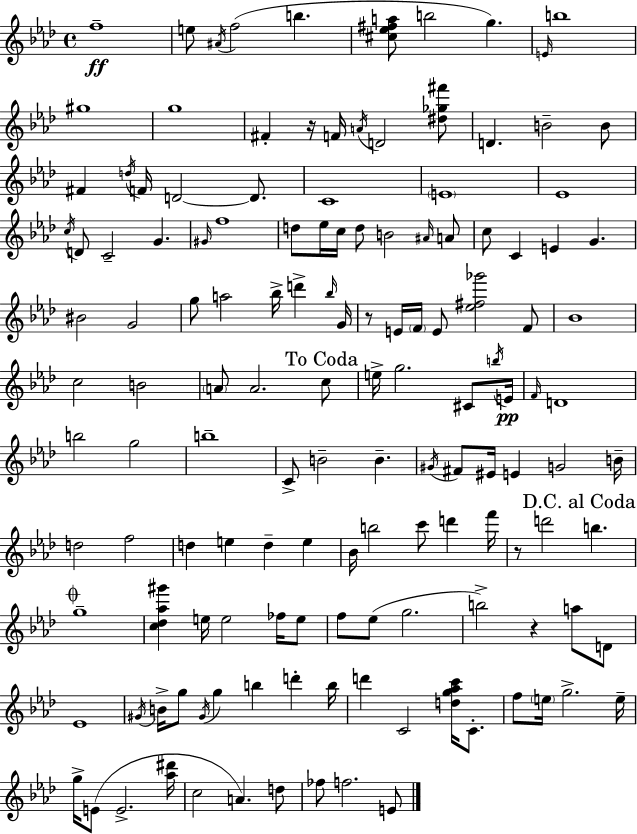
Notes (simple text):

F5/w E5/e {A#4/s} F5/h B5/q. [C#5,Eb5,F#5,A5]/e B5/h G5/q. {E4/s} B5/w G#5/w G5/w F#4/q R/s F4/s {A4/s} D4/h [D#5,Gb5,F#6]/e D4/q. B4/h B4/e F#4/q {D5/s} F4/s D4/h D4/e. C4/w E4/w Eb4/w {C5/s} D4/e C4/h G4/q. {G#4/s} F5/w D5/e Eb5/s C5/s D5/e B4/h {A#4/s} A4/e C5/e C4/q E4/q G4/q. B#4/h G4/h G5/e A5/h Bb5/s D6/q {Bb5/s} G4/s R/e E4/s F4/s E4/e [Eb5,F#5,Gb6]/h F4/e Bb4/w C5/h B4/h A4/e A4/h. C5/e E5/s G5/h. C#4/e {B5/s} E4/s {F4/s} D4/w B5/h G5/h B5/w C4/e B4/h B4/q. {G#4/s} F#4/e E#4/s E4/q G4/h B4/s D5/h F5/h D5/q E5/q D5/q E5/q Bb4/s B5/h C6/e D6/q F6/s R/e D6/h B5/q. G5/w [C5,Db5,Ab5,G#6]/q E5/s E5/h Fb5/s E5/e F5/e Eb5/e G5/h. B5/h R/q A5/e D4/e Eb4/w {G#4/s} B4/s G5/e {G#4/s} G5/q B5/q D6/q B5/s D6/q C4/h [D5,G5,Ab5,C6]/s C4/e. F5/e E5/s G5/h. E5/s G5/s E4/e E4/h. [Ab5,D#6]/s C5/h A4/q. D5/e Fb5/e F5/h. E4/e